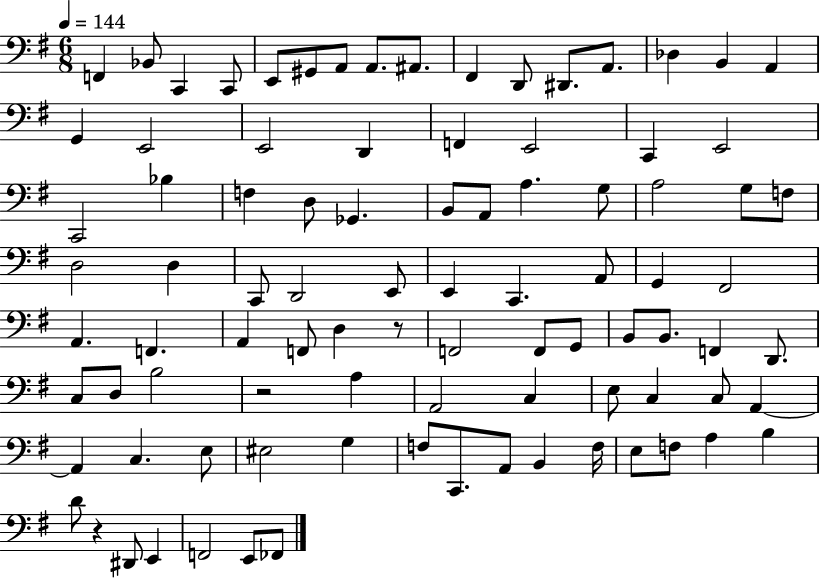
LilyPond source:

{
  \clef bass
  \numericTimeSignature
  \time 6/8
  \key g \major
  \tempo 4 = 144
  f,4 bes,8 c,4 c,8 | e,8 gis,8 a,8 a,8. ais,8. | fis,4 d,8 dis,8. a,8. | des4 b,4 a,4 | \break g,4 e,2 | e,2 d,4 | f,4 e,2 | c,4 e,2 | \break c,2 bes4 | f4 d8 ges,4. | b,8 a,8 a4. g8 | a2 g8 f8 | \break d2 d4 | c,8 d,2 e,8 | e,4 c,4. a,8 | g,4 fis,2 | \break a,4. f,4. | a,4 f,8 d4 r8 | f,2 f,8 g,8 | b,8 b,8. f,4 d,8. | \break c8 d8 b2 | r2 a4 | a,2 c4 | e8 c4 c8 a,4~ | \break a,4 c4. e8 | eis2 g4 | f8 c,8. a,8 b,4 f16 | e8 f8 a4 b4 | \break d'8 r4 dis,8 e,4 | f,2 e,8 fes,8 | \bar "|."
}